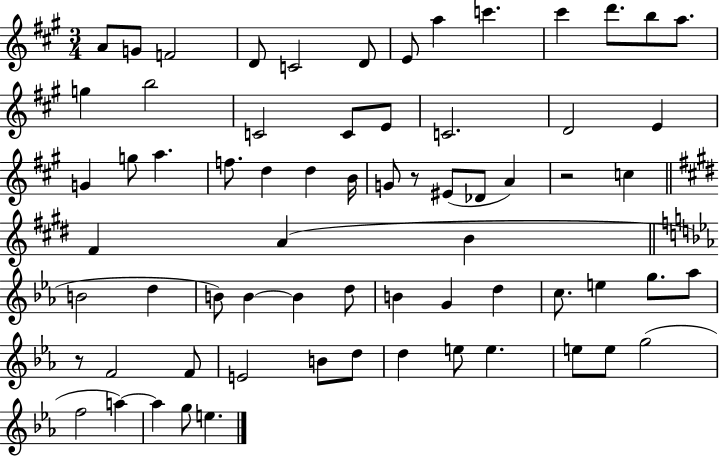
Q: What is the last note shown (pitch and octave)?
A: E5